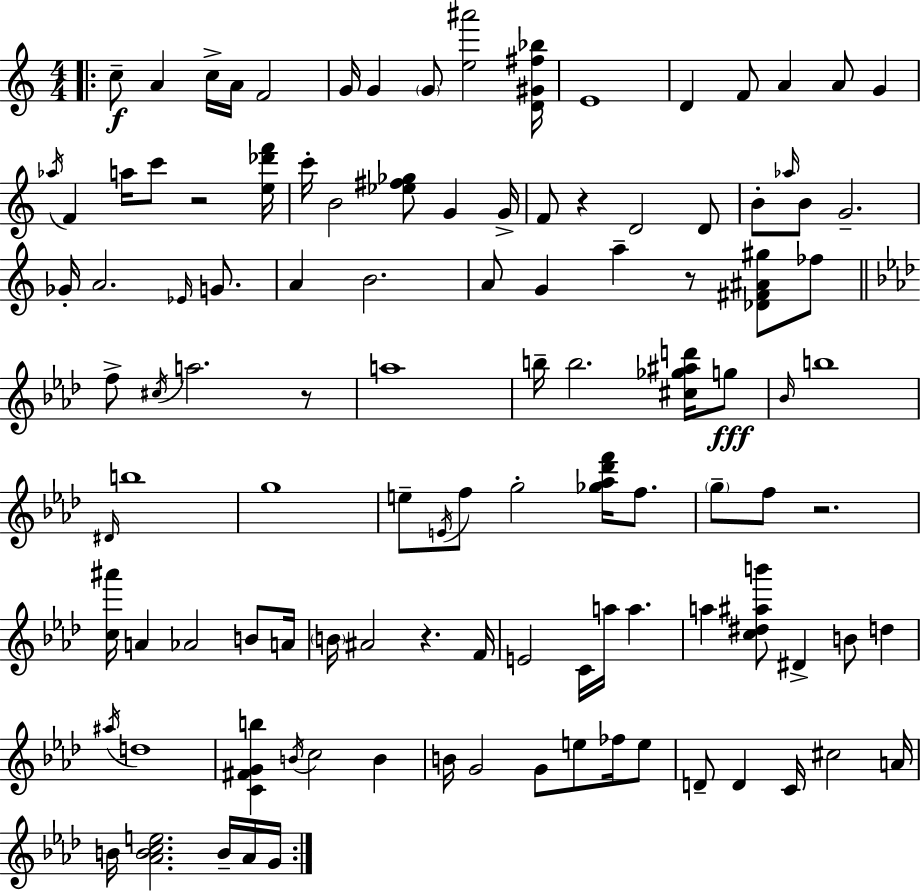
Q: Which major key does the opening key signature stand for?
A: C major